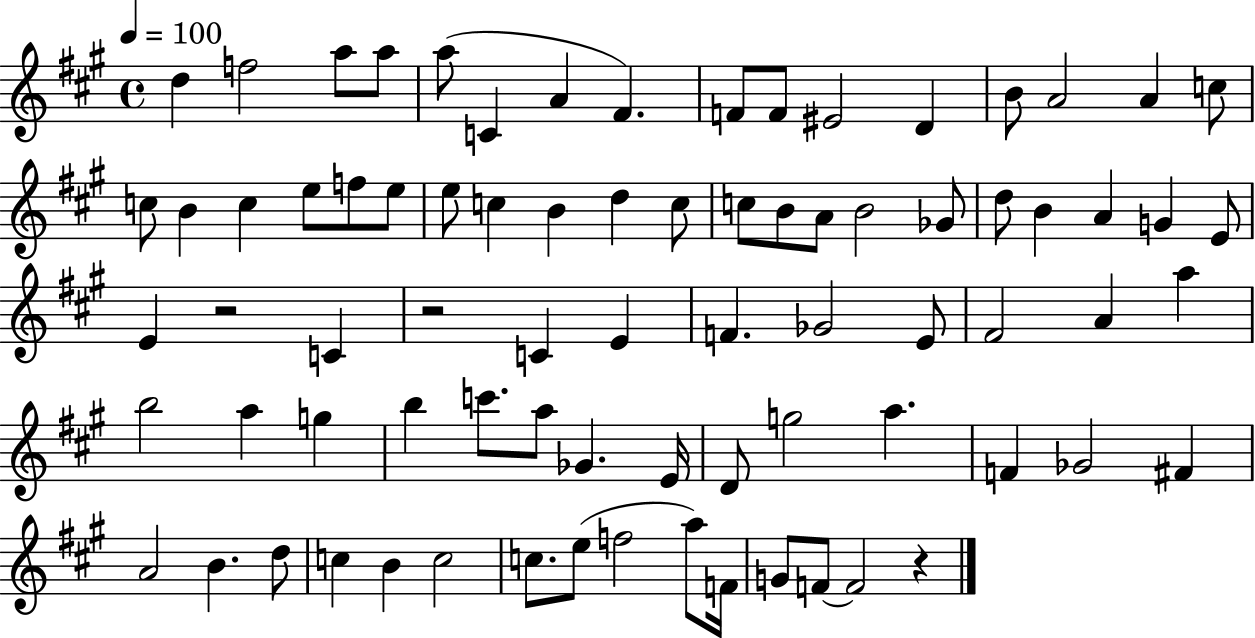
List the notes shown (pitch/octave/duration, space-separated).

D5/q F5/h A5/e A5/e A5/e C4/q A4/q F#4/q. F4/e F4/e E#4/h D4/q B4/e A4/h A4/q C5/e C5/e B4/q C5/q E5/e F5/e E5/e E5/e C5/q B4/q D5/q C5/e C5/e B4/e A4/e B4/h Gb4/e D5/e B4/q A4/q G4/q E4/e E4/q R/h C4/q R/h C4/q E4/q F4/q. Gb4/h E4/e F#4/h A4/q A5/q B5/h A5/q G5/q B5/q C6/e. A5/e Gb4/q. E4/s D4/e G5/h A5/q. F4/q Gb4/h F#4/q A4/h B4/q. D5/e C5/q B4/q C5/h C5/e. E5/e F5/h A5/e F4/s G4/e F4/e F4/h R/q